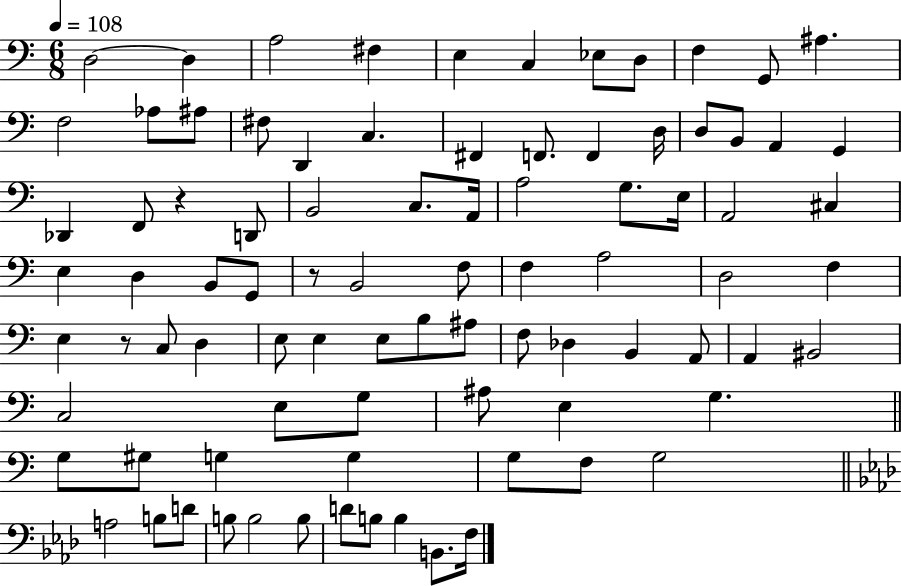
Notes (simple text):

D3/h D3/q A3/h F#3/q E3/q C3/q Eb3/e D3/e F3/q G2/e A#3/q. F3/h Ab3/e A#3/e F#3/e D2/q C3/q. F#2/q F2/e. F2/q D3/s D3/e B2/e A2/q G2/q Db2/q F2/e R/q D2/e B2/h C3/e. A2/s A3/h G3/e. E3/s A2/h C#3/q E3/q D3/q B2/e G2/e R/e B2/h F3/e F3/q A3/h D3/h F3/q E3/q R/e C3/e D3/q E3/e E3/q E3/e B3/e A#3/e F3/e Db3/q B2/q A2/e A2/q B#2/h C3/h E3/e G3/e A#3/e E3/q G3/q. G3/e G#3/e G3/q G3/q G3/e F3/e G3/h A3/h B3/e D4/e B3/e B3/h B3/e D4/e B3/e B3/q B2/e. F3/s